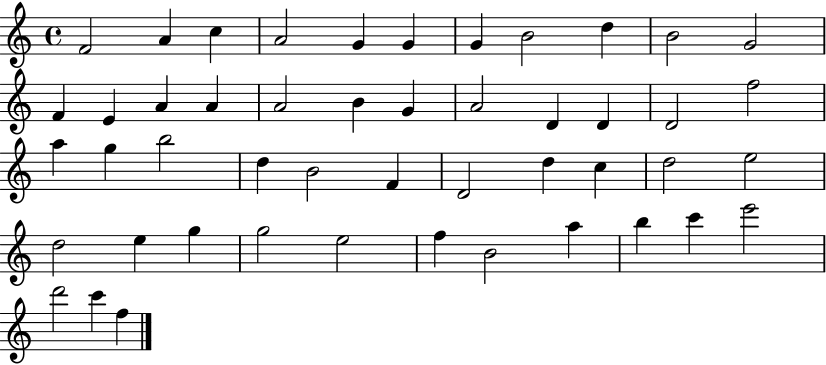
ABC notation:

X:1
T:
M:C
L:1/8
K:C
F4 A2 c2 | A4 G2 G2 | G2 B4 d2 | B4 G4 |
F2 E2 A2 A2 | A4 B2 G2 | A4 D2 D2 | D4 f4 |
a2 g2 b4 | d2 B4 F2 | D4 d2 c2 | d4 e4 |
d4 e2 g2 | g4 e4 | f2 B4 a2 | b2 c'2 e'4 |
d'4 c'2 f2 |]